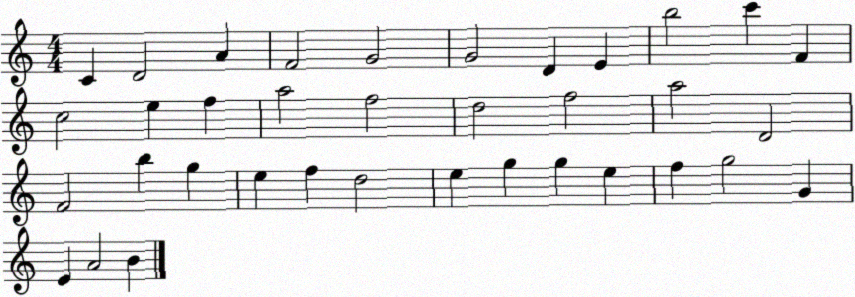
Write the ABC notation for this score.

X:1
T:
M:4/4
L:1/8
K:C
C2 D4 A2 | F4 G4 | G4 D2 E2 | b4 c'2 F2 |
c4 e2 f2 | a4 f4 | d4 f4 | a4 D4 |
F4 b2 g2 | e2 f2 d4 | e2 g2 g2 e2 | f2 g4 G2 |
E2 A4 B2 |]